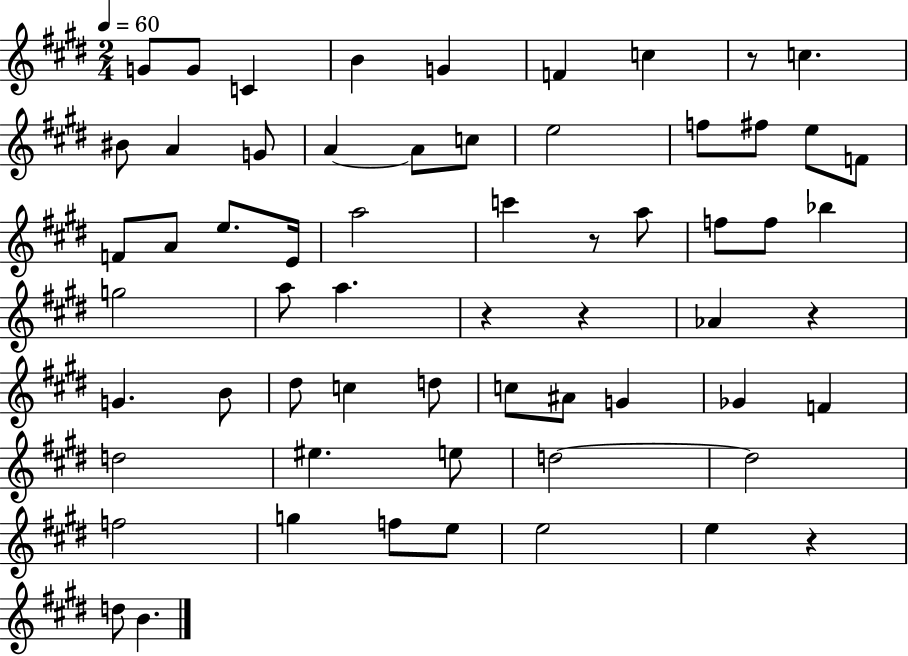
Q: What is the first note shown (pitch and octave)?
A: G4